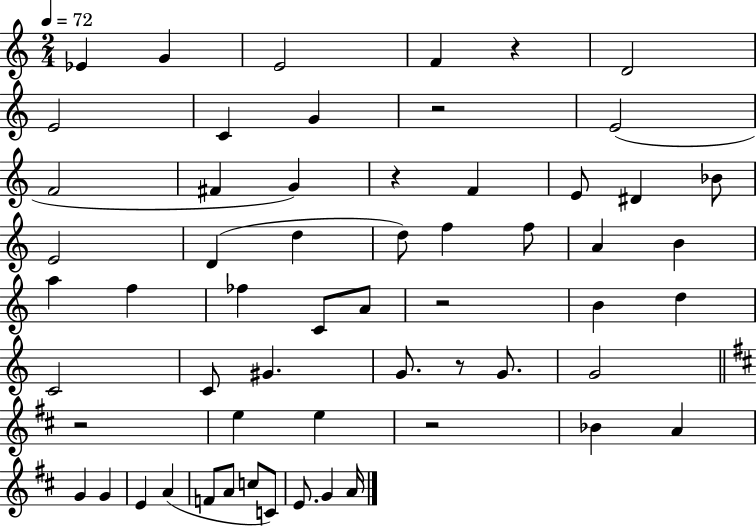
Eb4/q G4/q E4/h F4/q R/q D4/h E4/h C4/q G4/q R/h E4/h F4/h F#4/q G4/q R/q F4/q E4/e D#4/q Bb4/e E4/h D4/q D5/q D5/e F5/q F5/e A4/q B4/q A5/q F5/q Fb5/q C4/e A4/e R/h B4/q D5/q C4/h C4/e G#4/q. G4/e. R/e G4/e. G4/h R/h E5/q E5/q R/h Bb4/q A4/q G4/q G4/q E4/q A4/q F4/e A4/e C5/e C4/e E4/e. G4/q A4/s